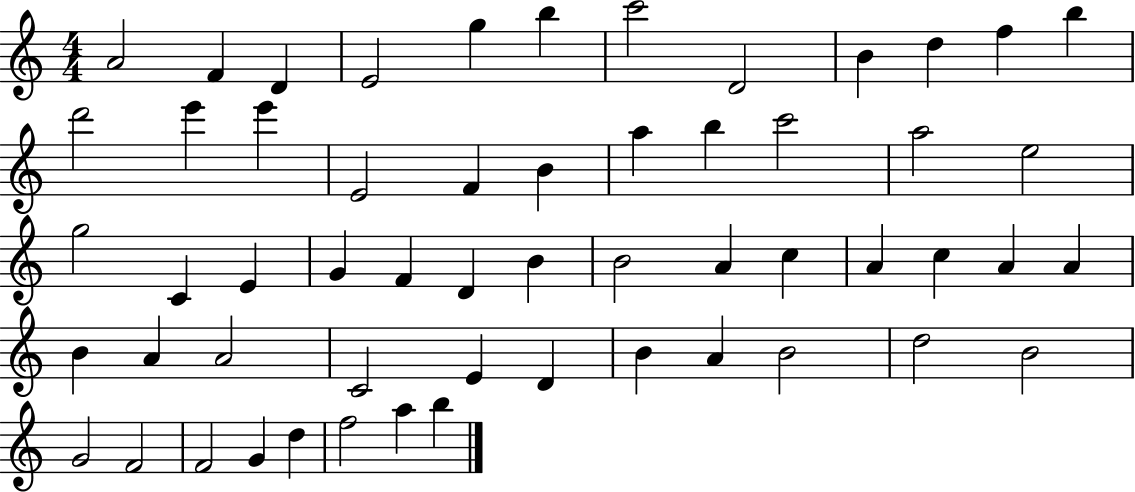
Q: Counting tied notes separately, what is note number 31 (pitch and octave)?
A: B4